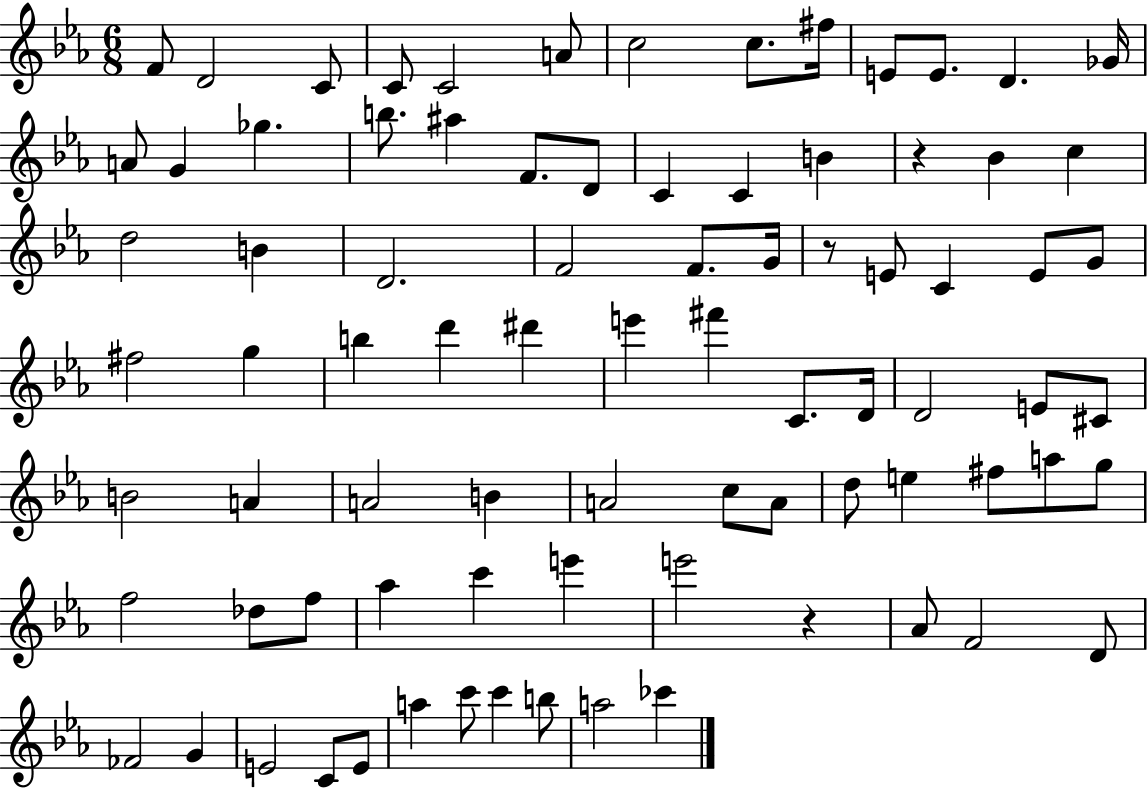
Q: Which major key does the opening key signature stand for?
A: Eb major